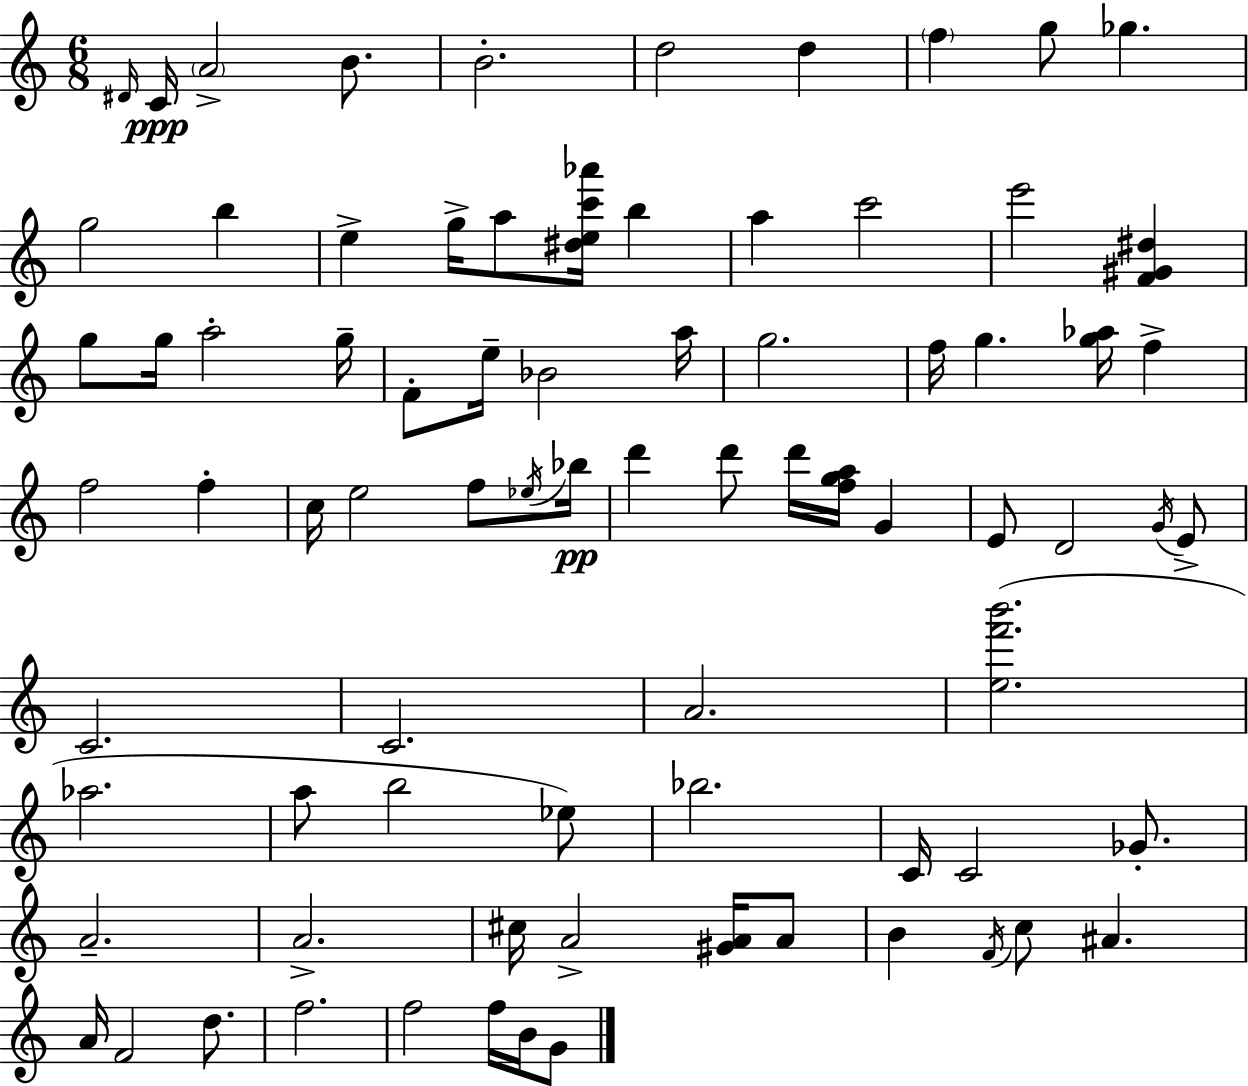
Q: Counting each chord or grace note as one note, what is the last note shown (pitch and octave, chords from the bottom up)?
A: G4